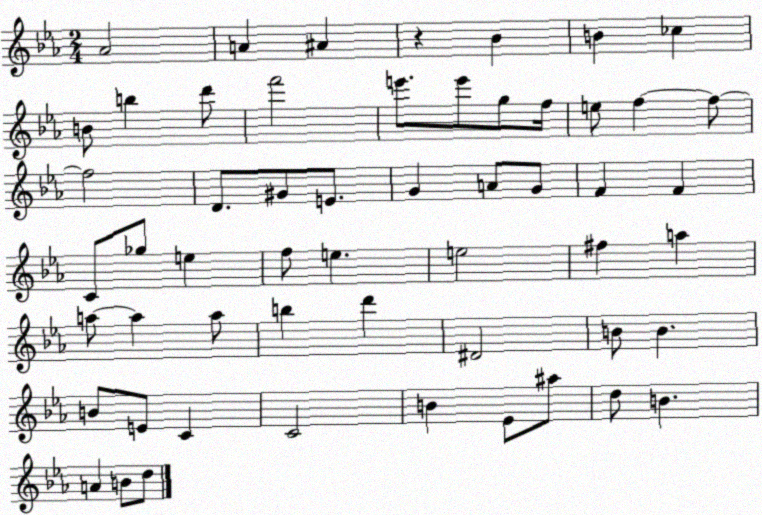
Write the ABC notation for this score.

X:1
T:
M:2/4
L:1/8
K:Eb
A4 | =A2 ^A2 | z2 B2 | =B2 _c2 |
=B =b2 d' | f'4 | =e'3/2 =e' g f/2 | =e f2- f- |
f4 | D3/2 ^G =E3/2 | G2 =A G | F2 F2 |
C _g =e2 | f =e3 | =e4 | ^f2 =a2 |
=a- =a2 =a | =b2 d'2 | ^D4 | =B =B3 |
=B =E C2 | C4 | =B2 E ^a | d =B3 |
=A2 =B d |]